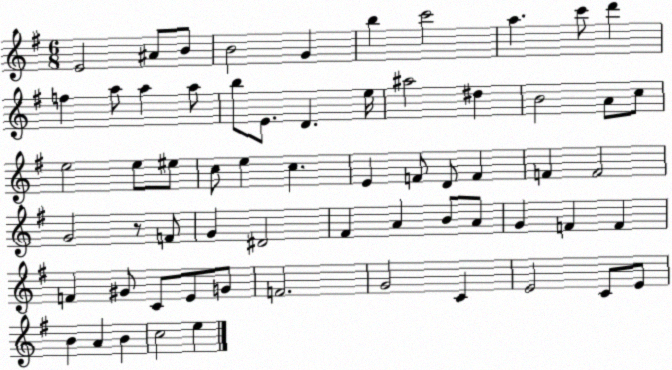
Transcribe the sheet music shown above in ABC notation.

X:1
T:
M:6/8
L:1/8
K:G
E4 ^A B | B4 G2 | b2 c'4 | a3 c' d'2 |
=f2 a a2 a | b E3/2 D3 e/2 | ^a4 ^d2 | B4 A c |
e4 e ^e | c e2 c3 | E2 =F D =F2 | =F2 =F4 |
G4 z =F | G2 ^D4 | F2 A2 B A | G2 =F2 =F2 |
=F2 ^G C E =G | =F6 | G4 C2 | E4 C E |
B2 A2 B2 | c4 e2 |]